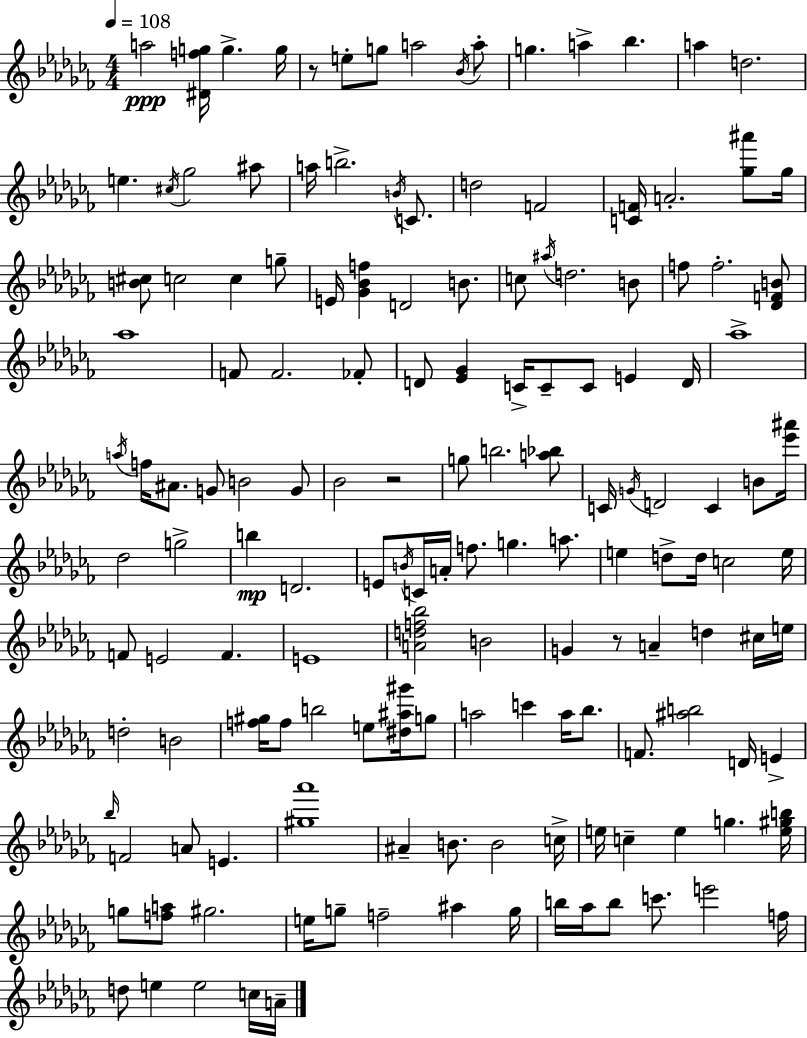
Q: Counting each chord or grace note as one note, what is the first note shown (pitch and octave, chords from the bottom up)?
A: A5